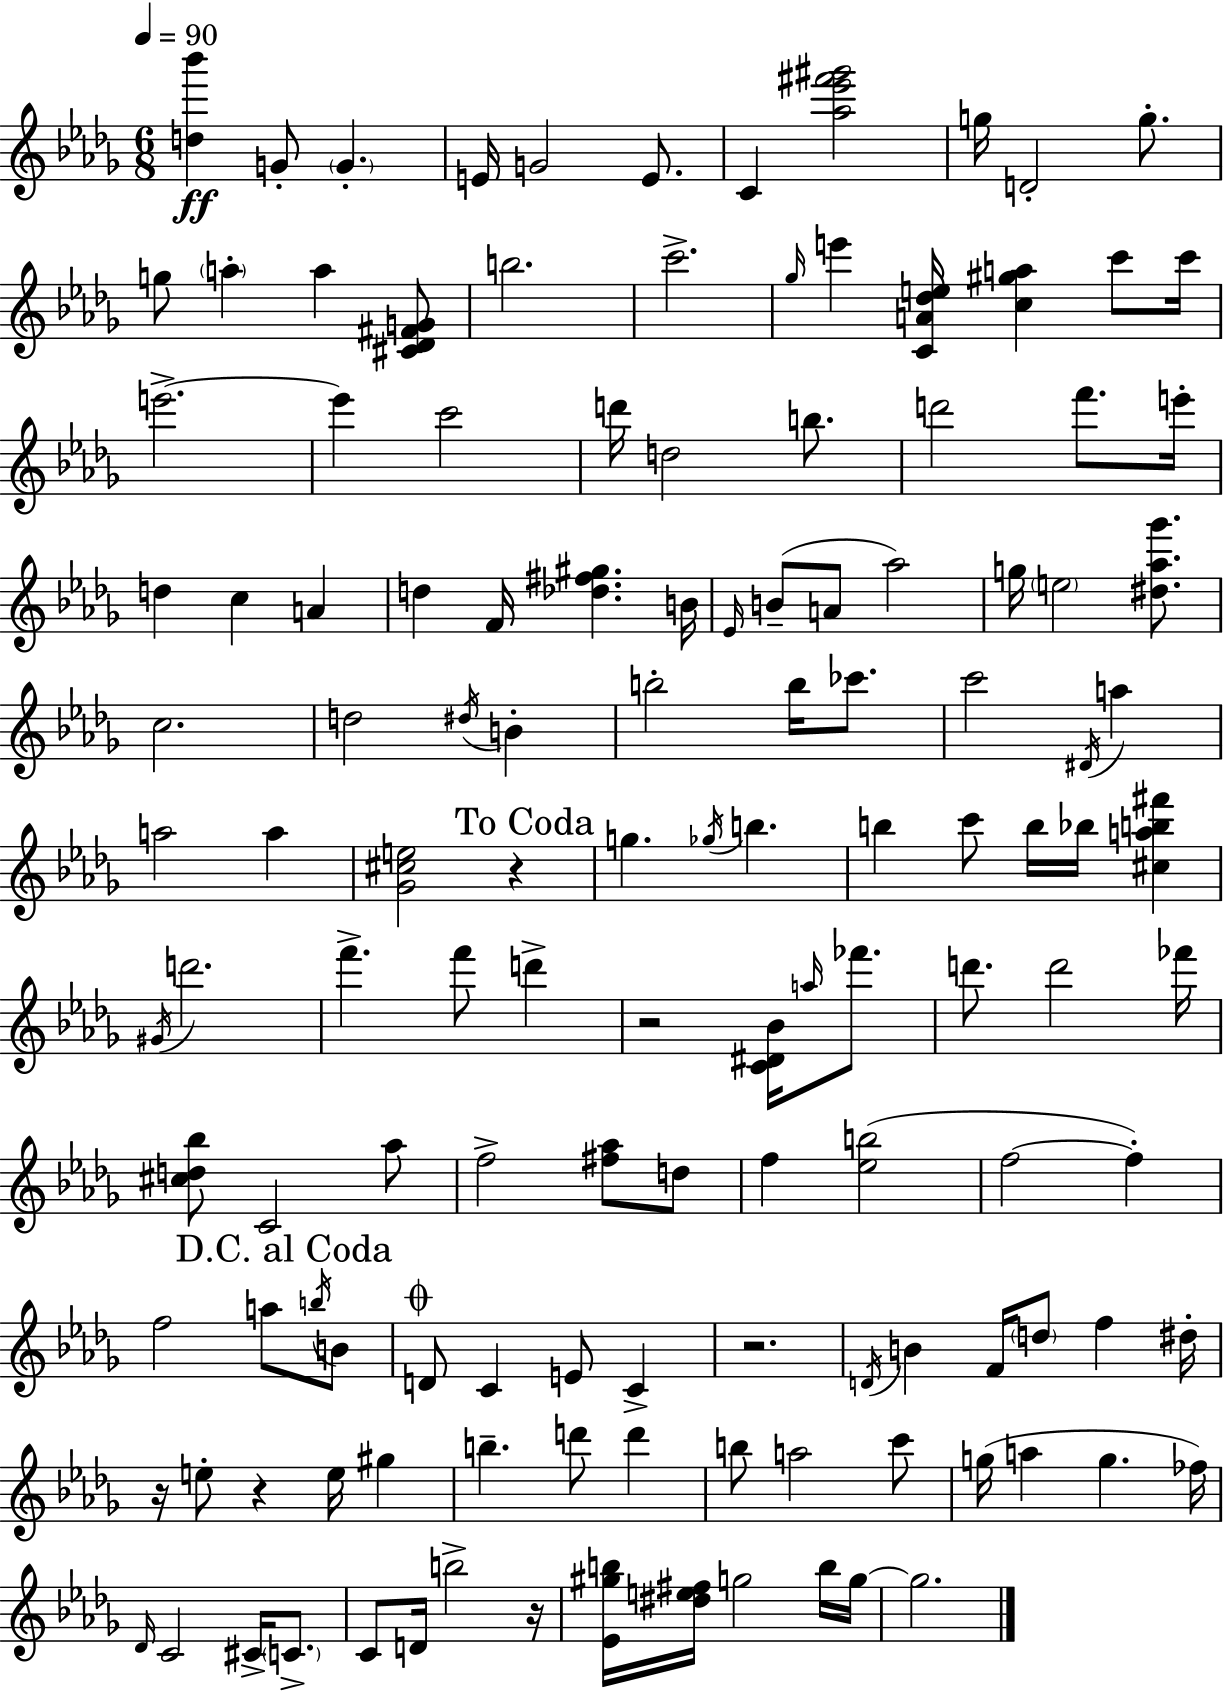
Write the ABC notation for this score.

X:1
T:
M:6/8
L:1/8
Q:1/4=90
K:Bbm
!ff![=db']2 .=G .=G3 | =E/2 =G4 =E3/2 | C2 [ae'^f'^g']4 | =g/2 .=D4 .=g3/2 |
=g .=a2 =a2 [^CD^F=G] | =b6 | !accent!c'6 | {g/2} =e'2 [C=Ad=e]/2 [c^g=a]2 c' c'/2 |
!accent!=e'6- | =e'2 c'4 | =d'/2 =d4 =b3/2 | =d'4 f'3/2 .=e'/2 |
=d2 c2 =A2 | =d2 F/2 [_d^f^g]3 =B/2 | {E/2} (!tenuto!=B =A _a4) | =g/2 =e4 [^da_g']3/2 |
c6 | =d4 {/^d/2} .=B2 | .=b4 =b/2 _c'3/2 | c'4 {/^D/2} =a2 |
=a4 =a2 | [G^c=e]4 z2 "^To Coda"| =g3 {/_g/2} =b3 | =b2 c' =b/2 _b/2 [^c=a=b^f']2 |
{/^G/2} =d'6 | !accent!f'3 f' !accent!=d'2 | z4 [C^DB]/2 {=a/2} _f'3/2 | =d'3/2 =d'4 _f'/2 |
[^c=db] =C4 a | !accent!f4 [^fa] =d | f2 ([e=b]4 | f4- .f2) |
f4 =a {/=b/2} =B "^D.C. al Coda"| !coda!=D C2 =E !accent!C2 | z6 | {/=D/2} =B2 F/2 =d f2 .^d/2 |
z/2 .=e z2 =e/2 ^g2 | !tenuto!=b3 =d' =d'2 | =b =a4 c' | (=g/2 =a2 =g3 _f/2) |
{D/2} C4 !accent!^C/2 !accent!=C3/2 | C =D/2 !accent!=b4 z/2 | [E^g=b]/2 [^d=e^f]/2 =g4 =b/2 =g/2- | =g6 |]